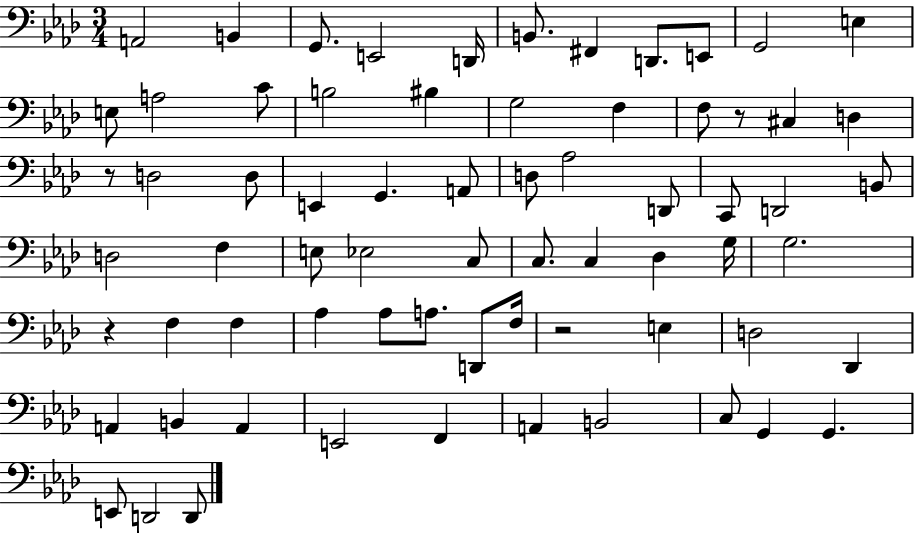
X:1
T:
M:3/4
L:1/8
K:Ab clef=bass
=A,,4 =B,,2 | G,,3/2 =E,,4 =D,,/2 | =B,,3/2 ^F,,2 =D,,3/2 =E,, | G,,4 =E,2 |
=E, =A,4 C | =B,4 ^B,2 | G,4 F,2 | F, z ^C,2 =D,2 |
z =D,4 =D, | =E,,2 G,,3 =A,, | =D, A,4 =D,, | C,, =D,,4 =B,, |
=D,4 F,2 | =E, _E,4 C, | C,3/2 C,2 D,2 G,/2 | G,6 |
z2 F,2 F,2 | A,2 A, =A,3/2 =D,, F,/2 | z4 =E,2 | =D,4 _D,,2 |
=A,,2 =B,,2 =A,,2 | =E,,4 F,,2 | =A,,2 =B,,4 | C, G,,2 G,,3 |
=E,, =D,,4 =D,, |]